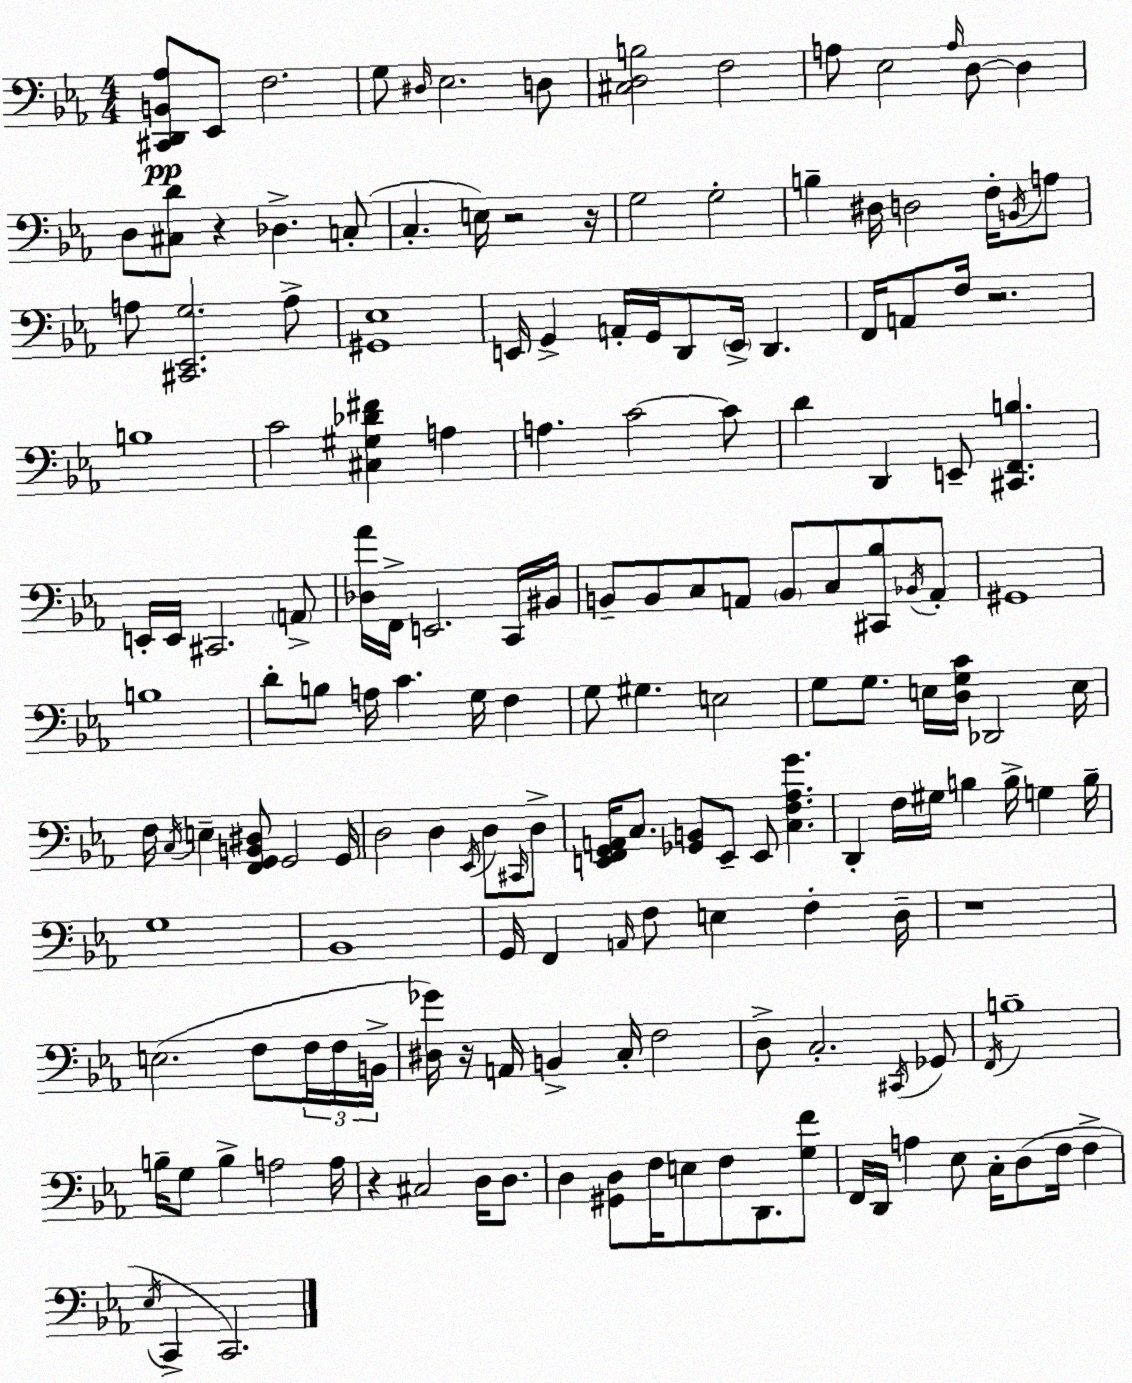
X:1
T:
M:4/4
L:1/8
K:Eb clef=bass
!pp![^C,,D,,=B,,A,] E,, F,6 | G, {^D,/2} E,6 =D, | [^C,D,=B,]4 F,4 | =A, E,4 {=A,/2} D,- D,2 |
D, [^C,D] z2 !accent!_D,3 (.=C, | .C,3 =E,/2) z4 z/2 | G,4 .G,4 | !tenuto!=B,2 ^D,/2 =D,4 .F,/2 {/=B,,/2} =A, |
=A, [^C,,E,,G,]6 !accent!=A, | [^G,,E,]8 | =E,,/2 !accent!G,,2 .=A,,/2 G,,/2 D,, !accent!=E,,/2 D,,3 | F,,/2 =A,, F,/2 z6 |
=B,8 | C4 [^C,^G,_D^F]2 =A,2 | =A,3 C4- C | D2 D,,2 !tenuto!=E,, [^C,,F,,=B,]3 |
.=E,,/2 =E,,/2 ^C,,6 !accent!=A,, | [_D,A]/2 !accent!F,,/2 =E,,6 C,,/2 ^B,,/2 | !tenuto!=B,, =B,, C, =A,, =B,, C, [^C,,_B,] {/_B,,/2} .=A,, | ^G,,8 |
=B,8 | .D =B, =A,/2 C3 G,/2 F,2 | G, ^G,3 =E,4 | G, G,3/2 =E,/2 [D,G,C]/2 _D,,4 =E,/2 |
F,/2 {/C,/2} !tenuto!=E,2 [F,,G,,=B,,^D,] G,,4 G,,/2 | D,4 D,2 {/E,,/2} D, {^C,,/2} !accent!D, | [=E,,F,,G,,=A,,]/2 C,3/2 [_G,,=B,,] !tenuto!=E,, =E,, [C,F,_A,=G]3 | .D,,2 F,/2 ^G,/2 =B,2 !accent!=B,/2 =G,2 !tenuto!=B,/2 |
G,8 | B,,8 | G,,/2 F,,2 {=A,,/2} F, =E,2 .F,2 !tenuto!D,/2 | z8 |
(=E,6 F, (3F,/2 F,/2 !accent!=B,,/2 | [^D,_G]/2) z/2 =A,,/2 !accent!=B,,2 .C,/2 F,4 | !accent!D, .C,6 {/^C,,/2} _G,, | {/F,,/2} !tenuto!=B,8 |
!tenuto!=B,/2 G, !accent!=B,2 =A,4 =A,/2 | z2 ^C,4 D,/2 D,3/2 | D,2 [^G,,D,] F,/2 =E, F, D,,3/2 [=G,F] | F,,/2 D,,/2 =A,2 E, .C,/2 (D, F,/2 !accent!F,2 |
{/E,/2} !accent!C,,2 C,,6) |]